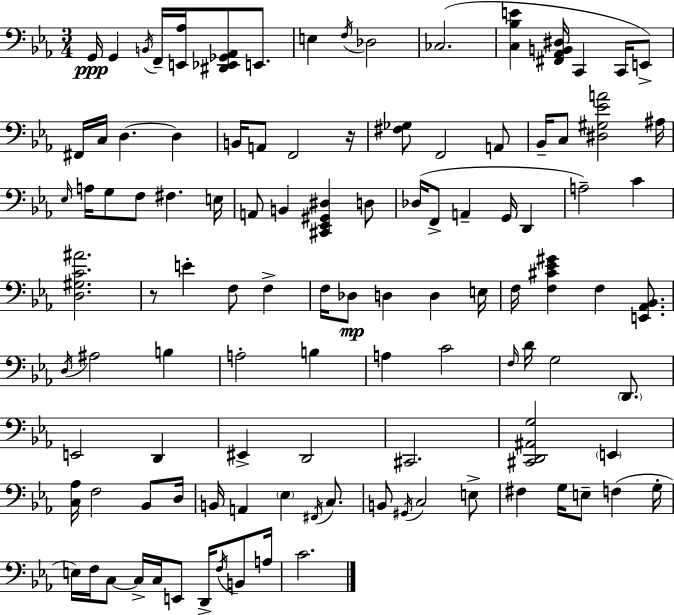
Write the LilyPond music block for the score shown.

{
  \clef bass
  \numericTimeSignature
  \time 3/4
  \key ees \major
  g,16\ppp g,4 \acciaccatura { b,16 } f,16-- <e, aes>16 <dis, ees, ges, aes,>8 e,8. | e4 \acciaccatura { f16 } des2 | ces2.( | <c bes e'>4 <fis, aes, b, dis>16 c,4 c,16 e,8->) | \break fis,16 c16 d4.~ d4 | b,16 a,8 f,2 r16 | <fis ges>8 f,2 a,8 | bes,16-- c8 <dis gis ees' a'>2 ais16 | \break \grace { ees16 } a16 g8 f8 fis4. e16 | a,8 b,4 <cis, ees, gis, dis>4 d8 | des16( f,8-> a,4-- g,16 d,4 | a2--) c'4 | \break <d gis c' ais'>2. | r8 e'4-. f8 f4-> | f16 des8\mp d4 d4 e16 | f16 <f cis' ees' gis'>4 f4 <e, aes, bes,>8. | \break \acciaccatura { d16 } ais2 b4 | a2-. b4 | a4 c'2 | \grace { f16 } d'16 g2 \parenthesize d,8. | \break e,2 d,4 | eis,4-> d,2 | cis,2. | <cis, d, ais, g>2 \parenthesize e,4 | \break <c aes>16 f2 bes,8 d16 | b,16 a,4 \parenthesize ees4 \acciaccatura { fis,16 } c8. | b,8 \acciaccatura { gis,16 } c2 e8-> | fis4 g16 e8-- f4( g16-. | \break e16) f16 c8~ c16-> c16 e,8 d,16-> \acciaccatura { f16 } b,8 a16 | c'2. | \bar "|."
}